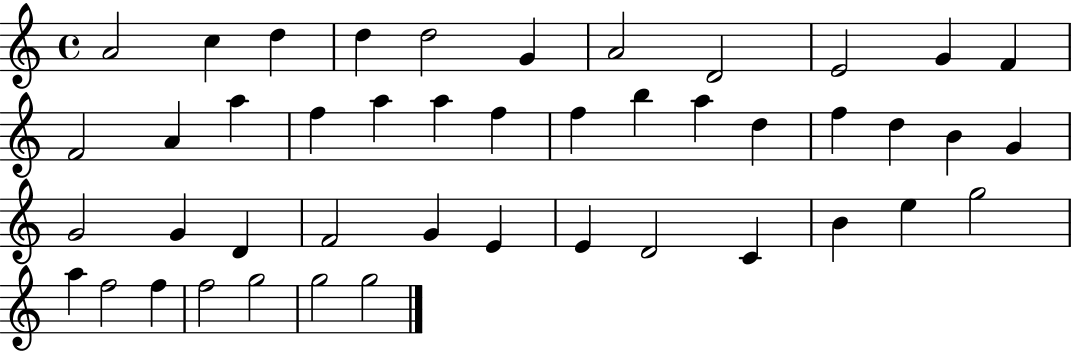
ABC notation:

X:1
T:
M:C
L:1/8
K:C
A4 c2 d2 | d2 d4 G2 | A4 D4 | E4 G2 F2 |
F4 A2 a2 | f2 a2 a2 f2 | f2 b2 a2 d2 | f2 d2 B2 G2 |
G4 G2 D2 | F4 G2 E2 | E2 D4 C2 | B2 e2 g4 |
a2 f4 f2 | f4 g4 | g4 g4 |]